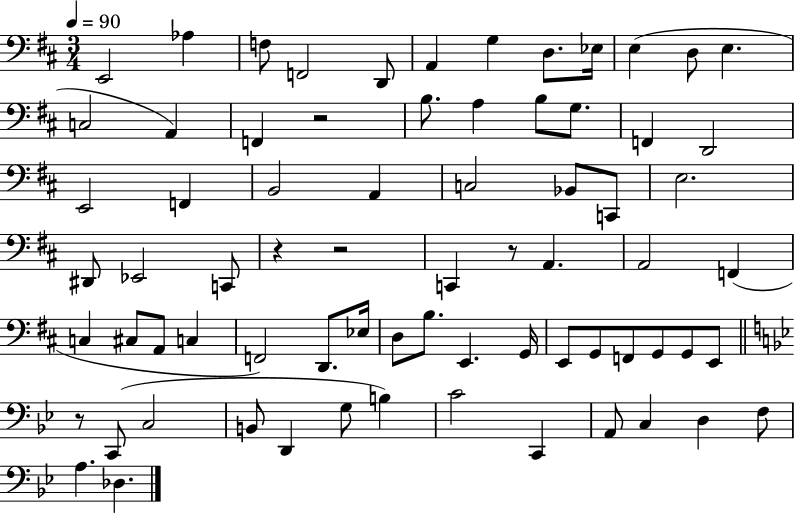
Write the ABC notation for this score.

X:1
T:
M:3/4
L:1/8
Q:1/4=90
K:D clef=bass
E,,4 _A,2 | =F, =F,,4 D,, | A,,2 G,2 D,3/2 _E,/2 | (E,2 D, E,3 |
=C,4 A,,2) | =F,,2 z4 | B,3/2 A,2 B, G,3/2 | =F,,2 D,,4 |
E,,4 =F,,2 | B,,4 A,,2 | =C,4 _B,, =C,, | E,6 |
^D,, _E,,4 =C,, | z2 z4 | =C,,2 z A,,3 | A,,4 (=F,,2 |
=C,2 ^C, A,, =C,2 | =F,,4) D,,3/2 _E,/2 | D, B,3/2 E,,3 G,,/2 | E,, G,, =F,, G,, G,, E,, ||
K:Bb clef=bass
z (C,, C,4 | =B,, D,,2 G, =B,2) | C4 C,,2 | A,, C,2 D,2 F, |
A,3 _D,3 |]